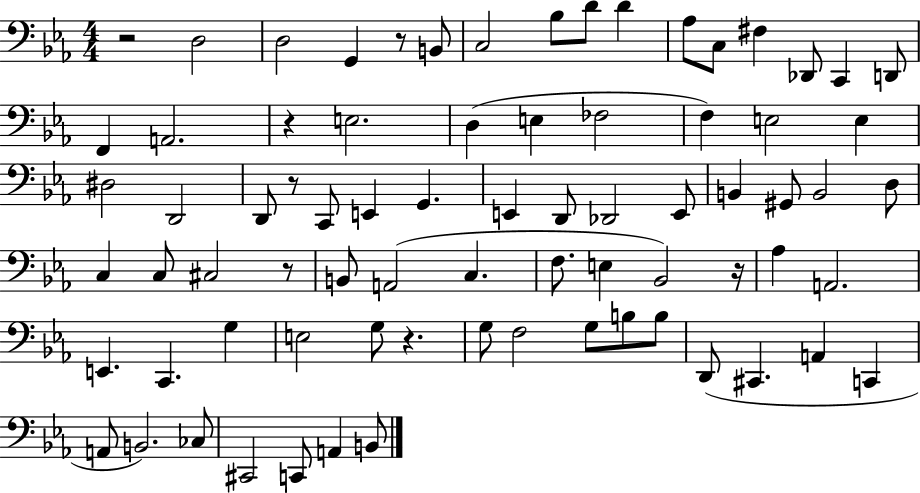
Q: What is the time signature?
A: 4/4